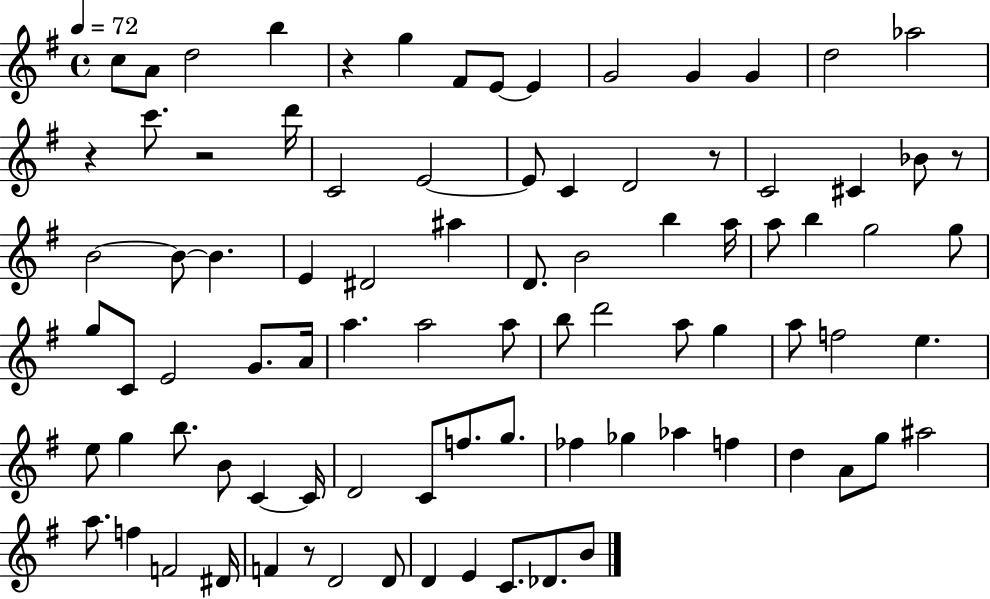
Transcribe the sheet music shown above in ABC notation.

X:1
T:
M:C
L:1/8
Q:1/4=72
K:G
c A d4 b2 | z2 g2 F E- E2 | G4 G2 G2 | d4 _a4 |
z2 c'3/2 z4 d'/2 | C4 E4- | E C2 D4 z | C4 ^C2 _B z |
B4- B- B3 | E2 ^D4 ^a2 | D3/2 B4 b2 a/2 | a b2 g4 g |
g C E4 G3/2 A/2 | a3 a4 a | b d'4 a g2 | a =f4 e3 |
e g2 b3/2 B C2- C/2 | D4 C =f3/2 g3/2 | _f2 _g2 _a2 =f2 | d2 A g ^a4 |
a3/2 =f2 =F4 ^D/2 | =F2 z D4 D | D2 E2 C3/2 _D3/2 B |]